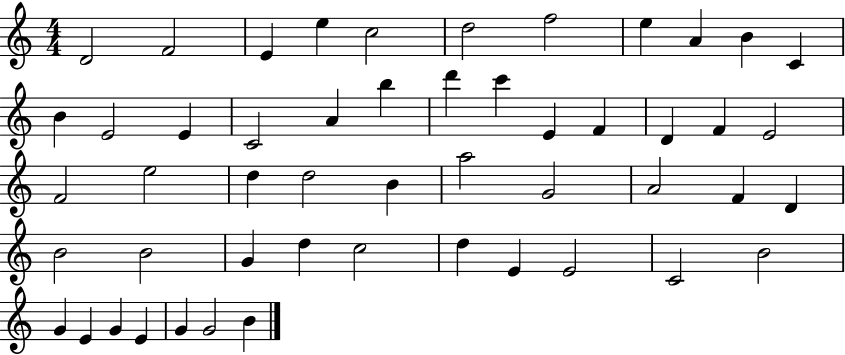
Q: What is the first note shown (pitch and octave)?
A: D4